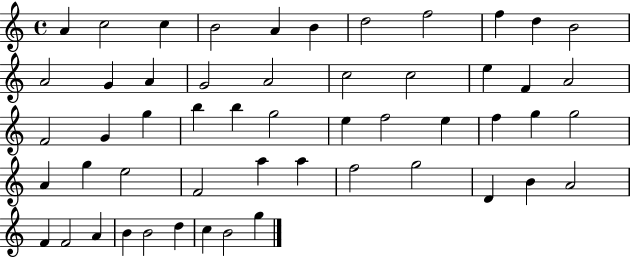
X:1
T:
M:C
L:1/8
K:C
A2 c4 c2 | B4 A2 B2 | d4 f4 | f2 d2 B4 |
A4 G2 A2 | G4 A4 | c4 c4 | e2 F2 A4 |
F4 G2 g2 | b2 b2 g4 | e2 f4 e2 | f2 g2 g4 |
A2 g2 e4 | F4 a2 a2 | f4 g4 | D2 B2 A4 |
F2 F4 A2 | B2 B4 d2 | c2 B4 g2 |]